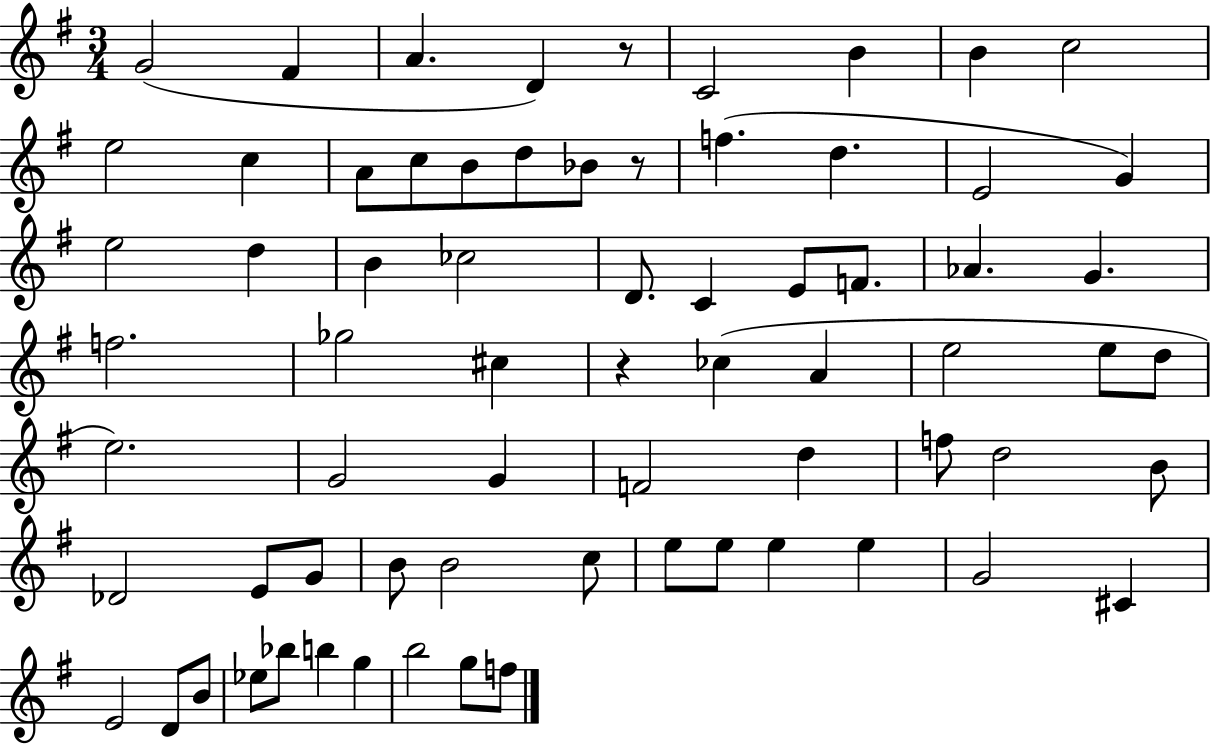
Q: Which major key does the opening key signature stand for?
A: G major